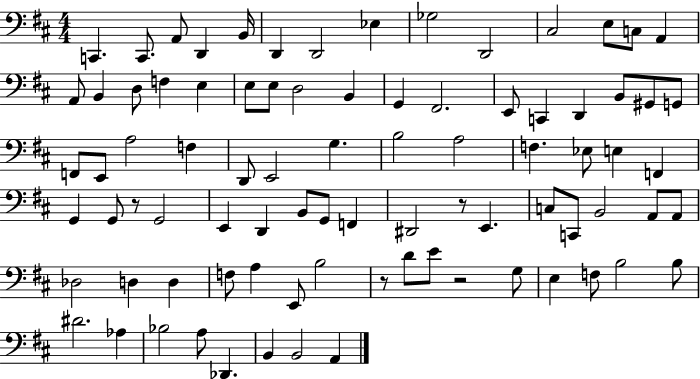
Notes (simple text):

C2/q. C2/e. A2/e D2/q B2/s D2/q D2/h Eb3/q Gb3/h D2/h C#3/h E3/e C3/e A2/q A2/e B2/q D3/e F3/q E3/q E3/e E3/e D3/h B2/q G2/q F#2/h. E2/e C2/q D2/q B2/e G#2/e G2/e F2/e E2/e A3/h F3/q D2/e E2/h G3/q. B3/h A3/h F3/q. Eb3/e E3/q F2/q G2/q G2/e R/e G2/h E2/q D2/q B2/e G2/e F2/q D#2/h R/e E2/q. C3/e C2/e B2/h A2/e A2/e Db3/h D3/q D3/q F3/e A3/q E2/e B3/h R/e D4/e E4/e R/h G3/e E3/q F3/e B3/h B3/e D#4/h. Ab3/q Bb3/h A3/e Db2/q. B2/q B2/h A2/q